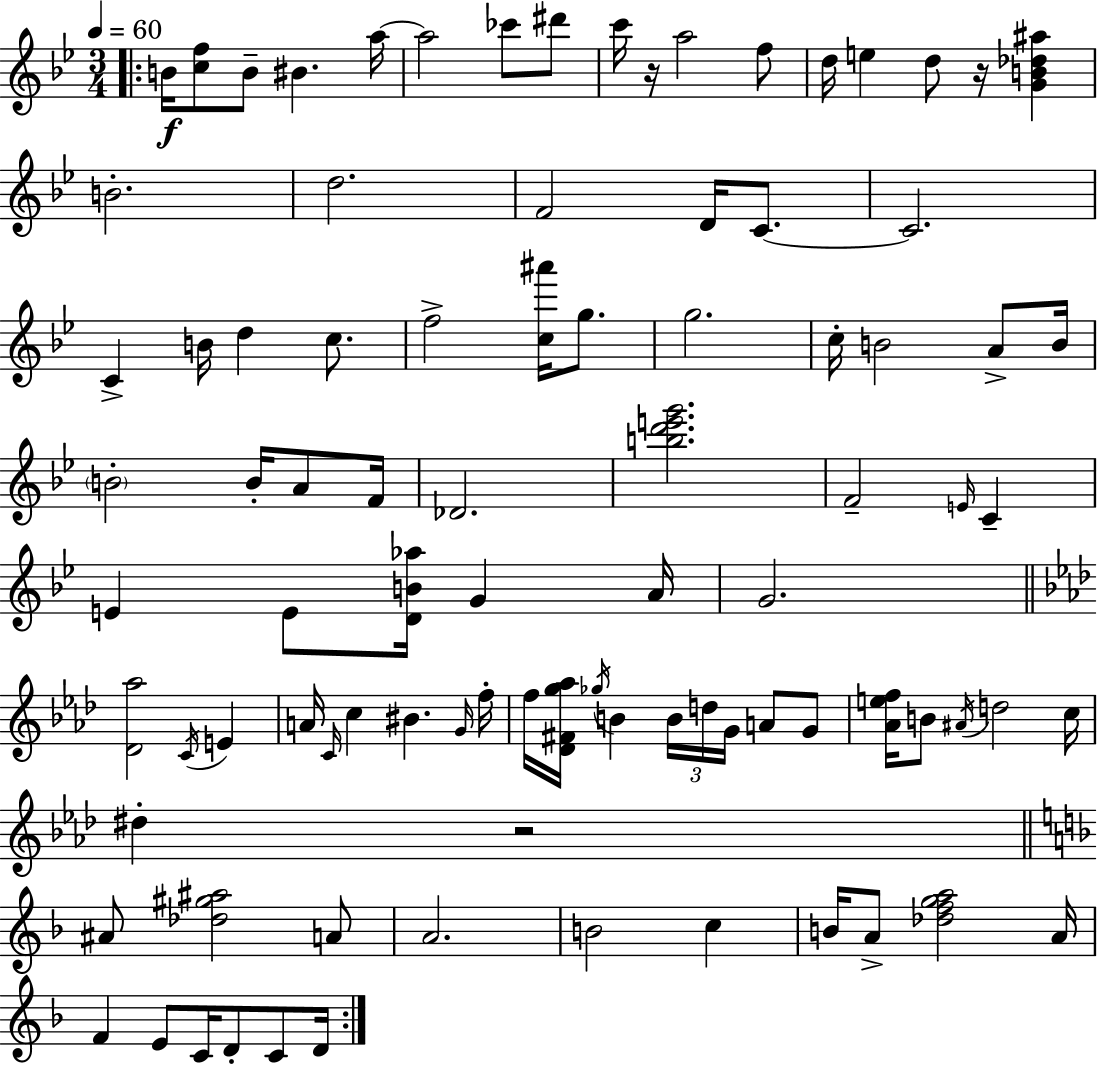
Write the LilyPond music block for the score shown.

{
  \clef treble
  \numericTimeSignature
  \time 3/4
  \key bes \major
  \tempo 4 = 60
  \repeat volta 2 { \bar ".|:" b'16\f <c'' f''>8 b'8-- bis'4. a''16~ | a''2 ces'''8 dis'''8 | c'''16 r16 a''2 f''8 | d''16 e''4 d''8 r16 <g' b' des'' ais''>4 | \break b'2.-. | d''2. | f'2 d'16 c'8.~ | c'2. | \break c'4-> b'16 d''4 c''8. | f''2-> <c'' ais'''>16 g''8. | g''2. | c''16-. b'2 a'8-> b'16 | \break \parenthesize b'2-. b'16-. a'8 f'16 | des'2. | <b'' d''' e''' g'''>2. | f'2-- \grace { e'16 } c'4-- | \break e'4 e'8 <d' b' aes''>16 g'4 a'16 | g'2. | \bar "||" \break \key f \minor <des' aes''>2 \acciaccatura { c'16 } e'4 | a'16 \grace { c'16 } c''4 bis'4. \grace { g'16 } f''16-. | f''16 <des' fis' g'' aes''>16 \acciaccatura { ges''16 } b'4 \tuplet 3/2 { b'16 d''16 g'16 } a'8 g'8 | <aes' e'' f''>16 b'8 \acciaccatura { ais'16 } d''2 c''16 | \break dis''4-. r2 | \bar "||" \break \key f \major ais'8 <des'' gis'' ais''>2 a'8 | a'2. | b'2 c''4 | b'16 a'8-> <des'' f'' g'' a''>2 a'16 | \break f'4 e'8 c'16 d'8-. c'8 d'16 | }
}